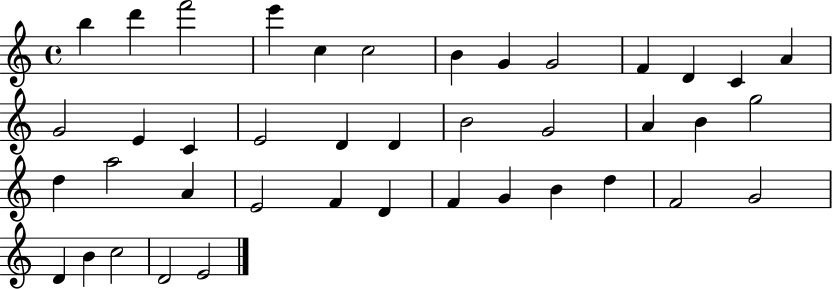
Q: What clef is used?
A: treble